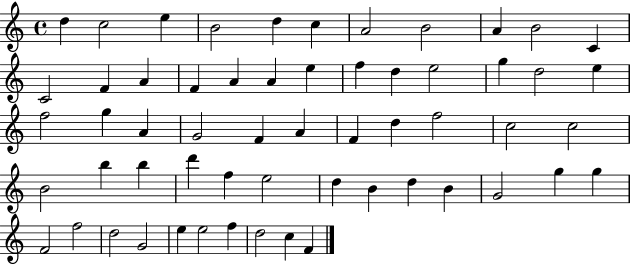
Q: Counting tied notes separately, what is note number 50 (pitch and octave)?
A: F5